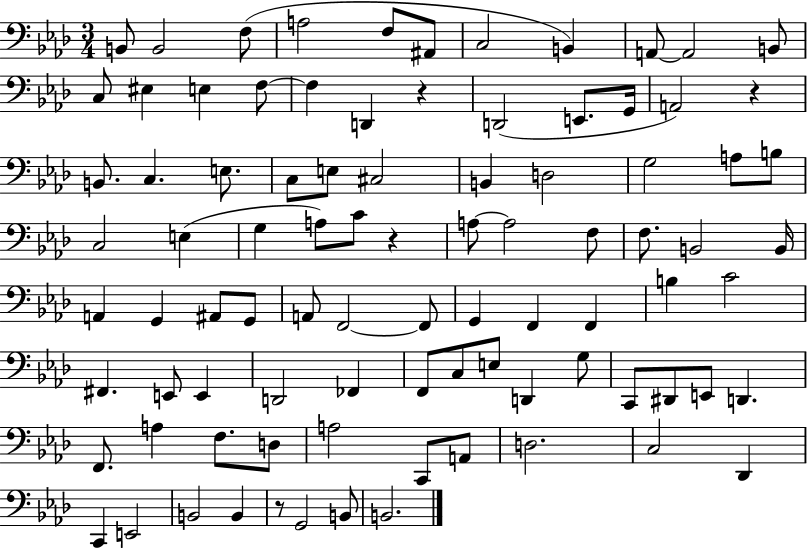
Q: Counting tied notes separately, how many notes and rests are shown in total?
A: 90